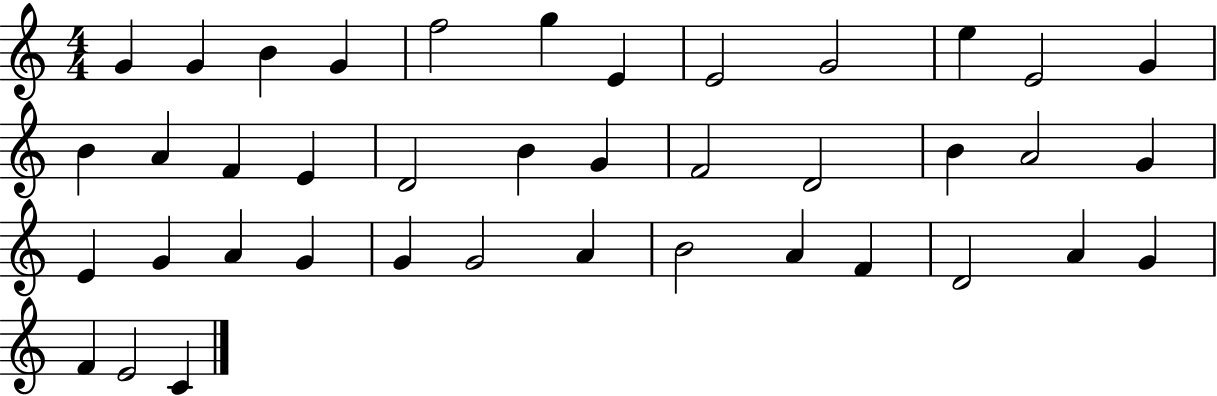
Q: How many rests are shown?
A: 0